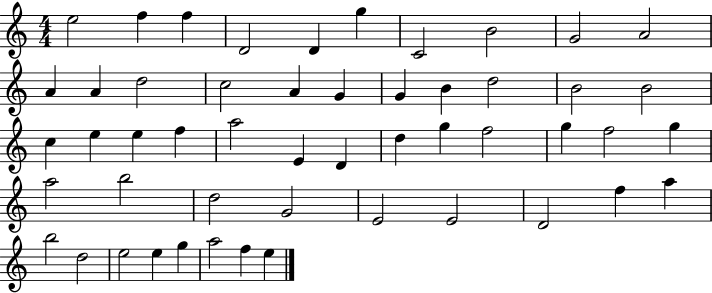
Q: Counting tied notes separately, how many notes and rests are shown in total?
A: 51